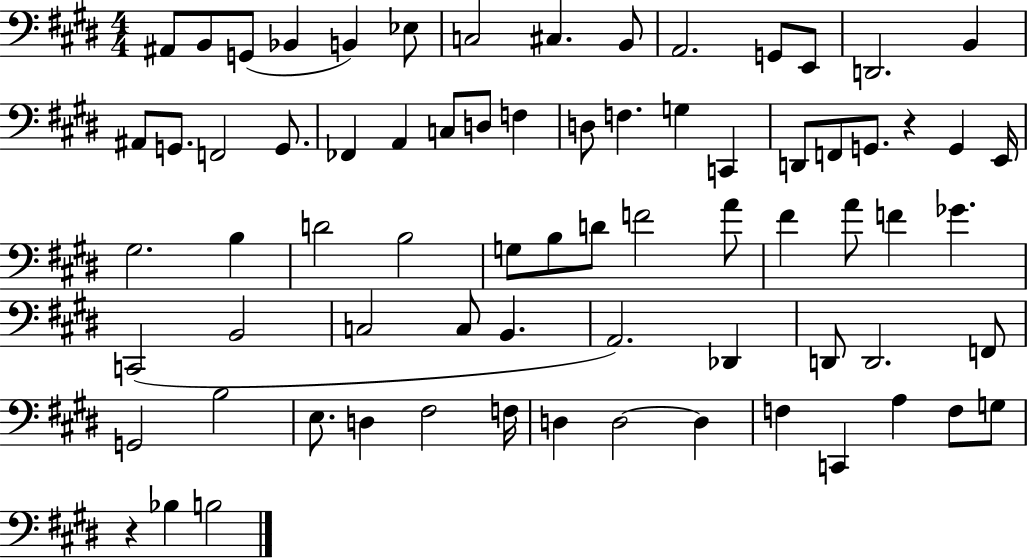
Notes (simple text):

A#2/e B2/e G2/e Bb2/q B2/q Eb3/e C3/h C#3/q. B2/e A2/h. G2/e E2/e D2/h. B2/q A#2/e G2/e. F2/h G2/e. Fb2/q A2/q C3/e D3/e F3/q D3/e F3/q. G3/q C2/q D2/e F2/e G2/e. R/q G2/q E2/s G#3/h. B3/q D4/h B3/h G3/e B3/e D4/e F4/h A4/e F#4/q A4/e F4/q Gb4/q. C2/h B2/h C3/h C3/e B2/q. A2/h. Db2/q D2/e D2/h. F2/e G2/h B3/h E3/e. D3/q F#3/h F3/s D3/q D3/h D3/q F3/q C2/q A3/q F3/e G3/e R/q Bb3/q B3/h